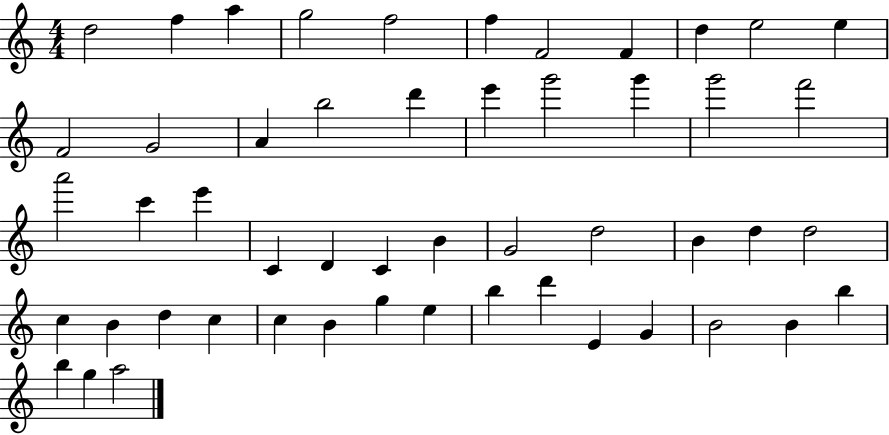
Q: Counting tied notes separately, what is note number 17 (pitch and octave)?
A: E6